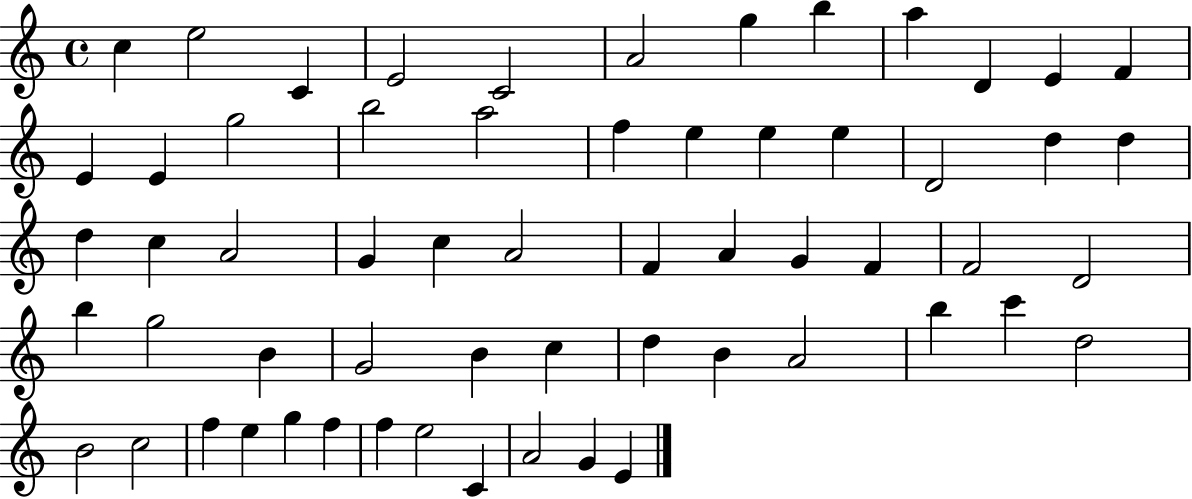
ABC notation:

X:1
T:
M:C
L:1/8
K:C
c2 e4 C2 | E4 C4 | A4 g2 b2 | a2 D2 E2 F2 |
E2 E2 g4 | b4 a4 | f2 e2 e2 e2 | D4 d2 d2 |
d2 c2 A4 | G2 c2 A4 | F2 A2 G2 F2 | F4 D4 |
b2 g4 B2 | G4 B2 c2 | d2 B2 A4 | b2 c'2 d4 |
B4 c4 | f2 e2 g2 f2 | f2 e4 C2 | A4 G2 E2 |]